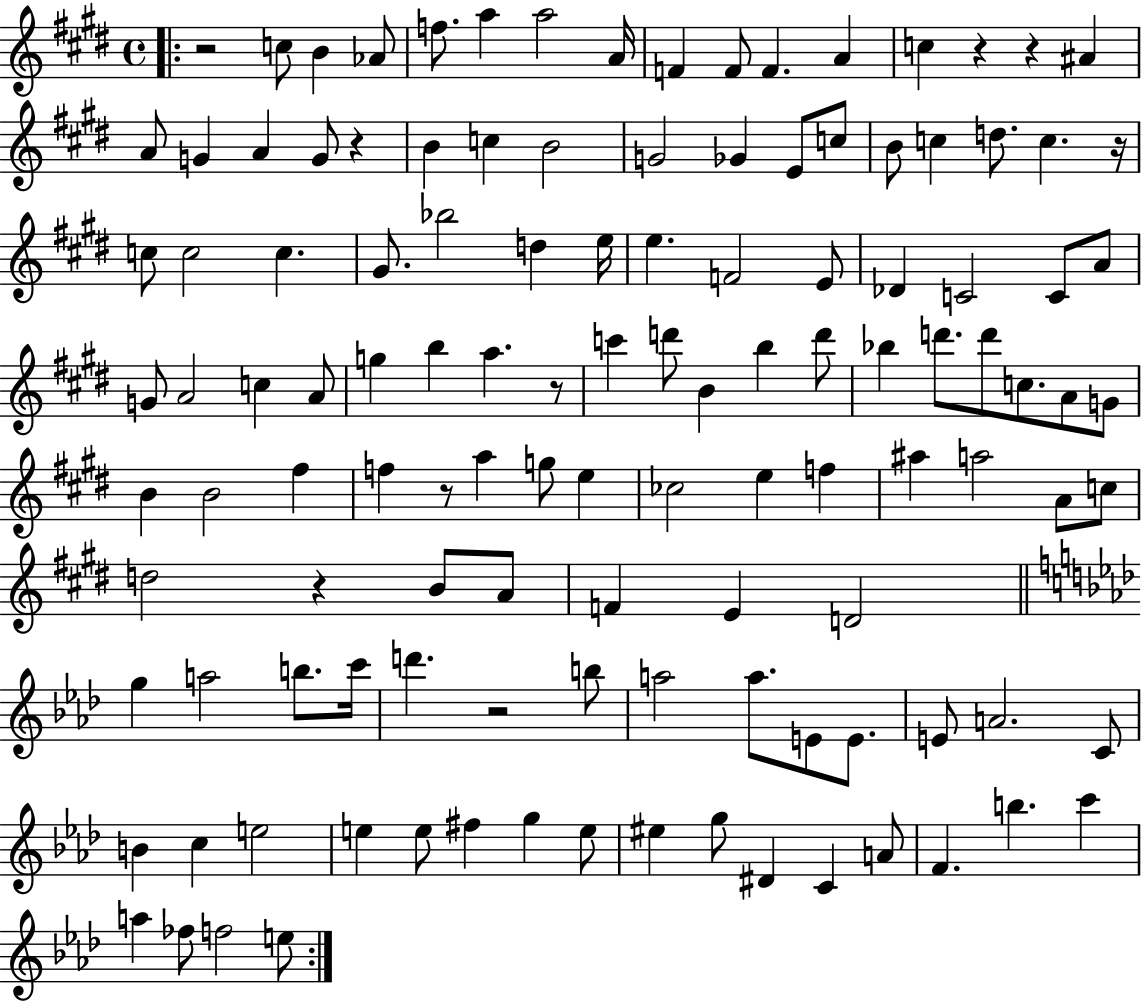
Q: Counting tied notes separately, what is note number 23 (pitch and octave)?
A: E4